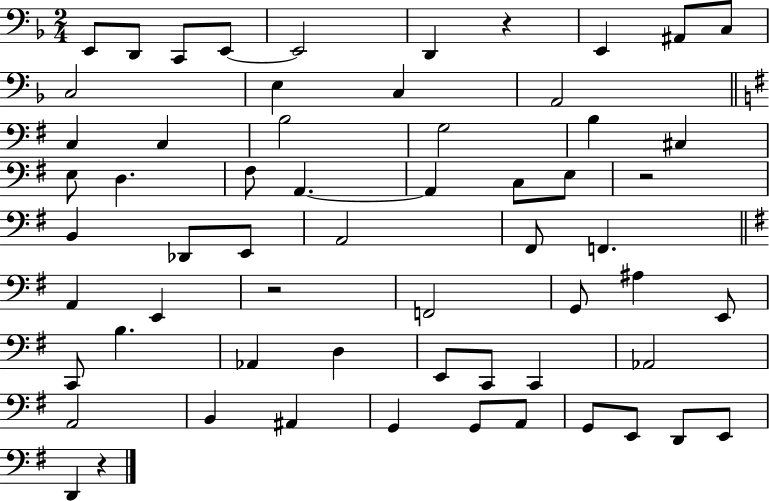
E2/e D2/e C2/e E2/e E2/h D2/q R/q E2/q A#2/e C3/e C3/h E3/q C3/q A2/h C3/q C3/q B3/h G3/h B3/q C#3/q E3/e D3/q. F#3/e A2/q. A2/q C3/e E3/e R/h B2/q Db2/e E2/e A2/h F#2/e F2/q. A2/q E2/q R/h F2/h G2/e A#3/q E2/e C2/e B3/q. Ab2/q D3/q E2/e C2/e C2/q Ab2/h A2/h B2/q A#2/q G2/q G2/e A2/e G2/e E2/e D2/e E2/e D2/q R/q